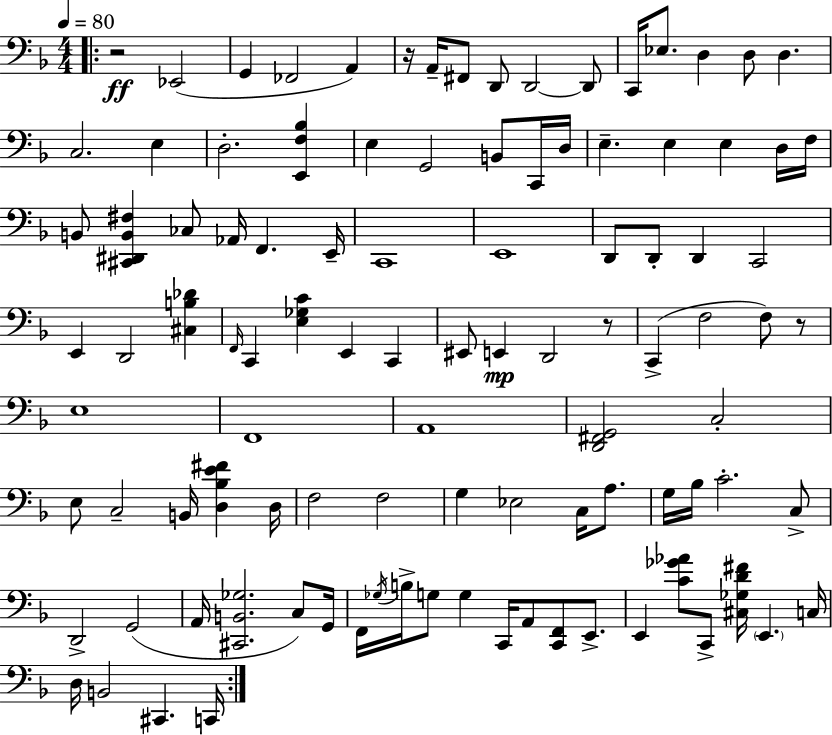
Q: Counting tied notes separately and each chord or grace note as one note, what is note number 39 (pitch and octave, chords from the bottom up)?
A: D2